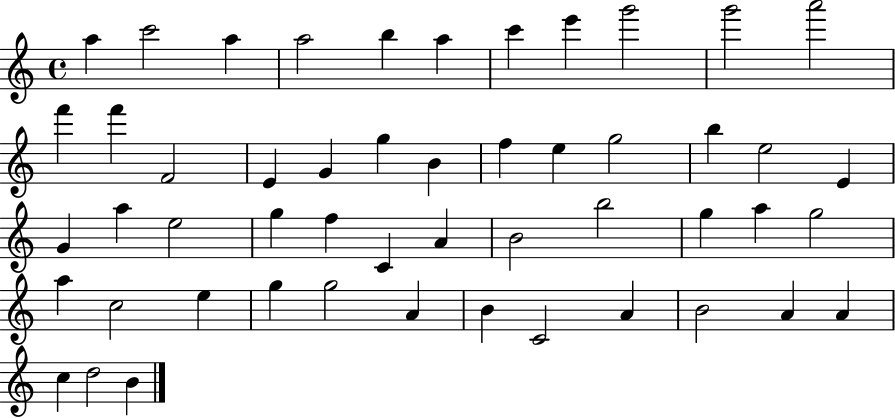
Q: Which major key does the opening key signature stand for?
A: C major